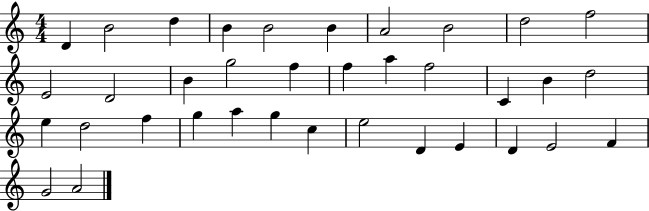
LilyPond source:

{
  \clef treble
  \numericTimeSignature
  \time 4/4
  \key c \major
  d'4 b'2 d''4 | b'4 b'2 b'4 | a'2 b'2 | d''2 f''2 | \break e'2 d'2 | b'4 g''2 f''4 | f''4 a''4 f''2 | c'4 b'4 d''2 | \break e''4 d''2 f''4 | g''4 a''4 g''4 c''4 | e''2 d'4 e'4 | d'4 e'2 f'4 | \break g'2 a'2 | \bar "|."
}